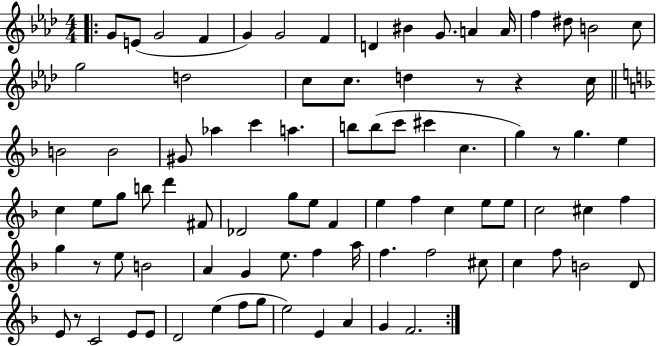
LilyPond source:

{
  \clef treble
  \numericTimeSignature
  \time 4/4
  \key aes \major
  \repeat volta 2 { \bar ".|:" g'8 e'8( g'2 f'4 | g'4) g'2 f'4 | d'4 bis'4 g'8. a'4 a'16 | f''4 dis''8 b'2 c''8 | \break g''2 d''2 | c''8 c''8. d''4 r8 r4 c''16 | \bar "||" \break \key f \major b'2 b'2 | gis'8 aes''4 c'''4 a''4. | b''8 b''8( c'''8 cis'''4 c''4. | g''4) r8 g''4. e''4 | \break c''4 e''8 g''8 b''8 d'''4 fis'8 | des'2 g''8 e''8 f'4 | e''4 f''4 c''4 e''8 e''8 | c''2 cis''4 f''4 | \break g''4 r8 e''8 b'2 | a'4 g'4 e''8. f''4 a''16 | f''4. f''2 cis''8 | c''4 f''8 b'2 d'8 | \break e'8 r8 c'2 e'8 e'8 | d'2 e''4( f''8 g''8 | e''2) e'4 a'4 | g'4 f'2. | \break }
}